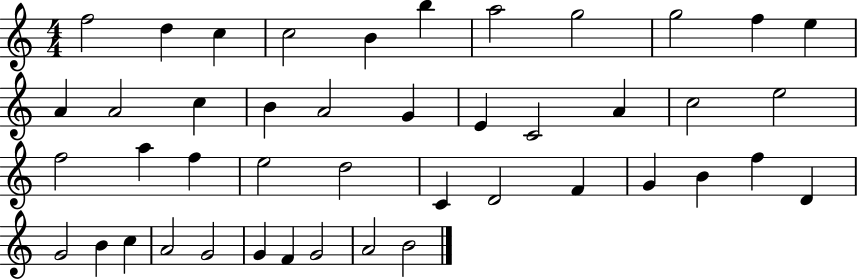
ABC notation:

X:1
T:
M:4/4
L:1/8
K:C
f4 d2 c2 | c4 B2 b2 | a4 g4 | g4 f2 e2 |
A2 A4 c2 | B2 A4 G2 | E2 C4 A2 | c4 e4 |
f4 a2 f2 | e4 d4 | C2 D4 F2 | G2 B2 f2 D2 |
G4 B2 c2 | A4 G4 | G2 F2 G4 | A4 B4 |]